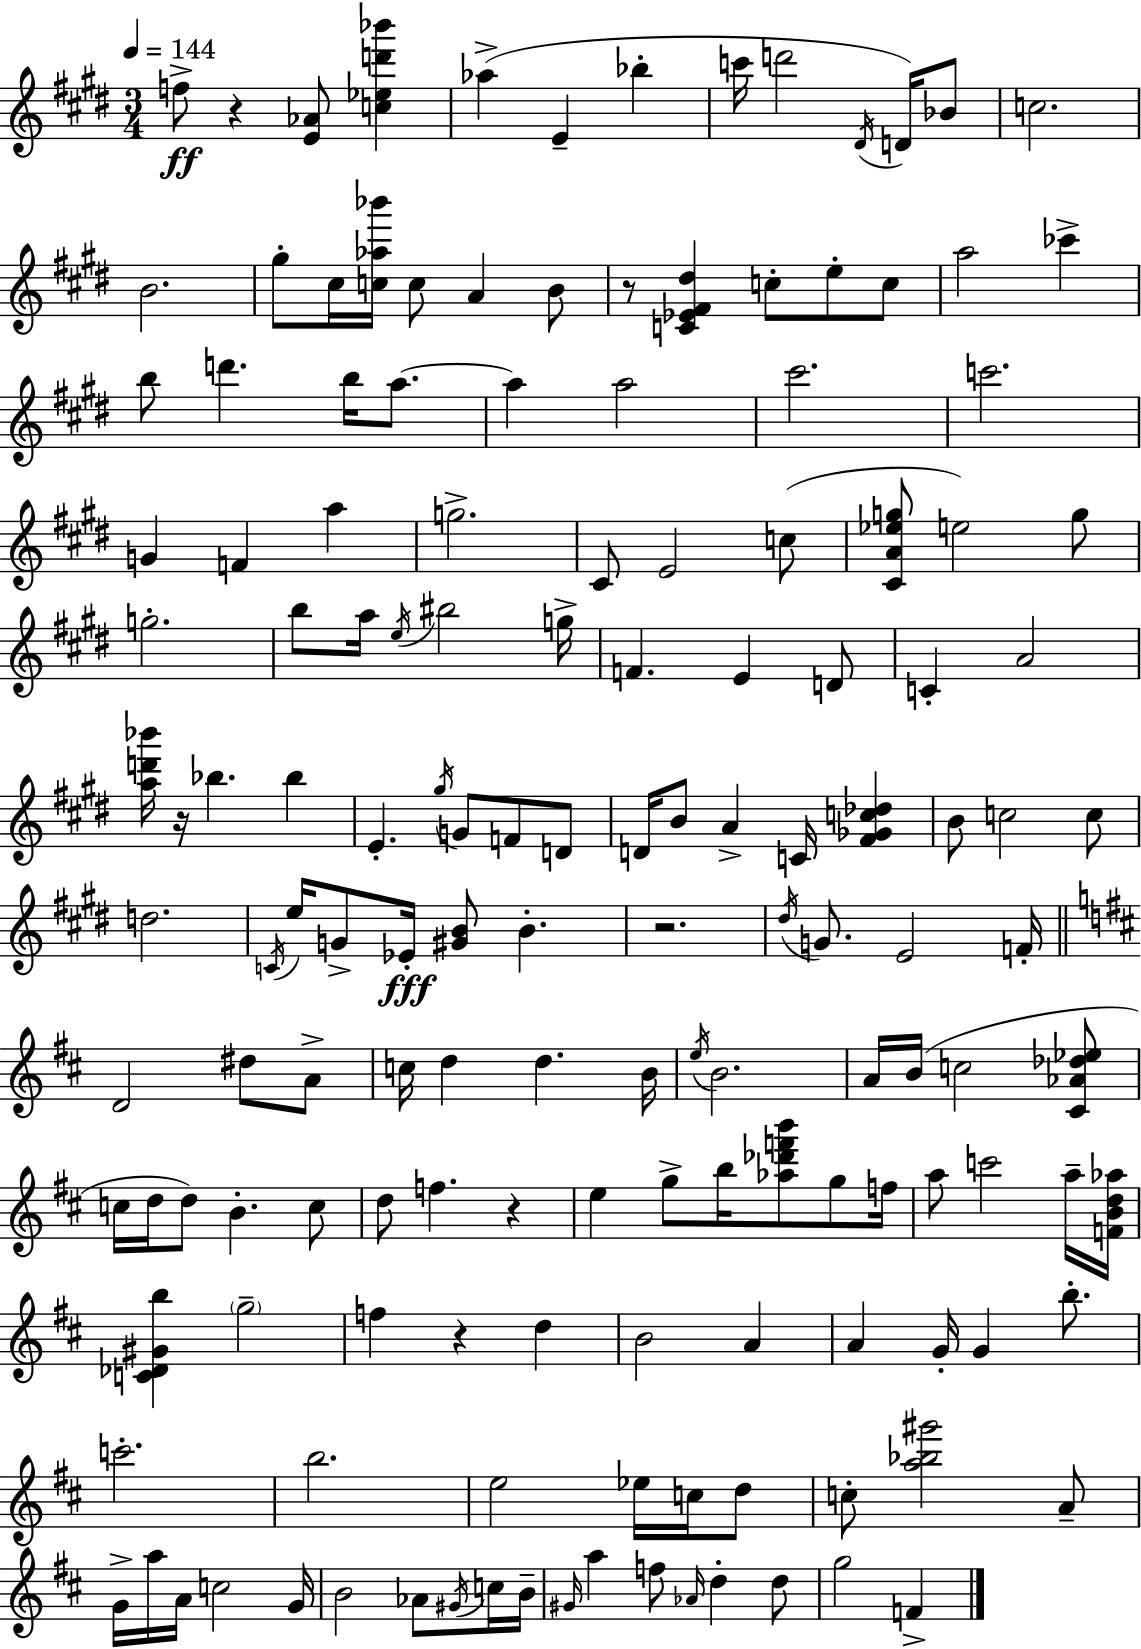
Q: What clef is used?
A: treble